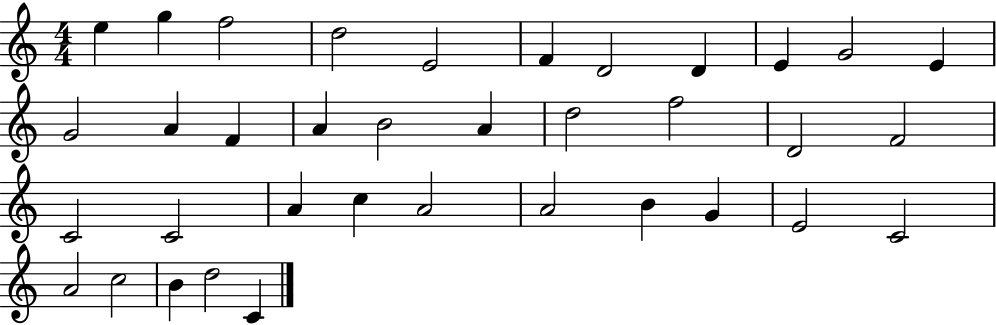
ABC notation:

X:1
T:
M:4/4
L:1/8
K:C
e2 g2 f4 | d4 E4 | F2 D4 D2 | E2 G4 E2 |
G4 A2 F2 | A2 B4 A2 | d4 f4 | D4 F4 |
C4 C4 | A2 c2 A4 | A4 B2 G2 | E4 C4 |
A4 c4 | B2 d4 C2 |]